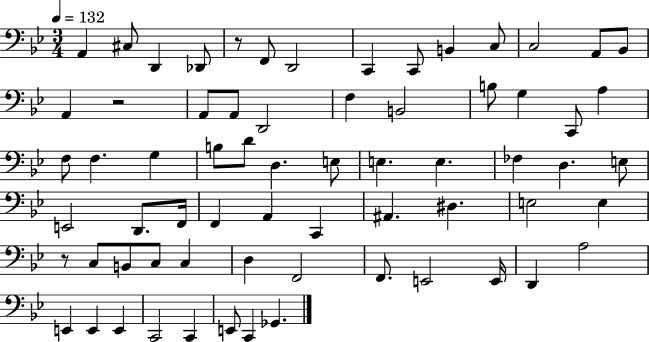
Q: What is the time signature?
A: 3/4